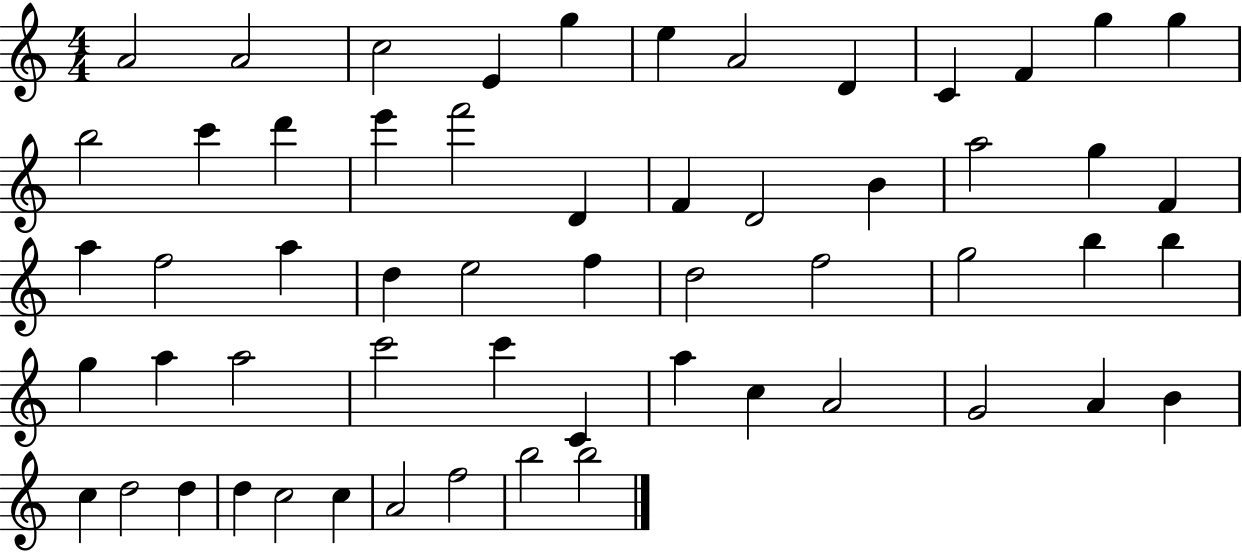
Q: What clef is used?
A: treble